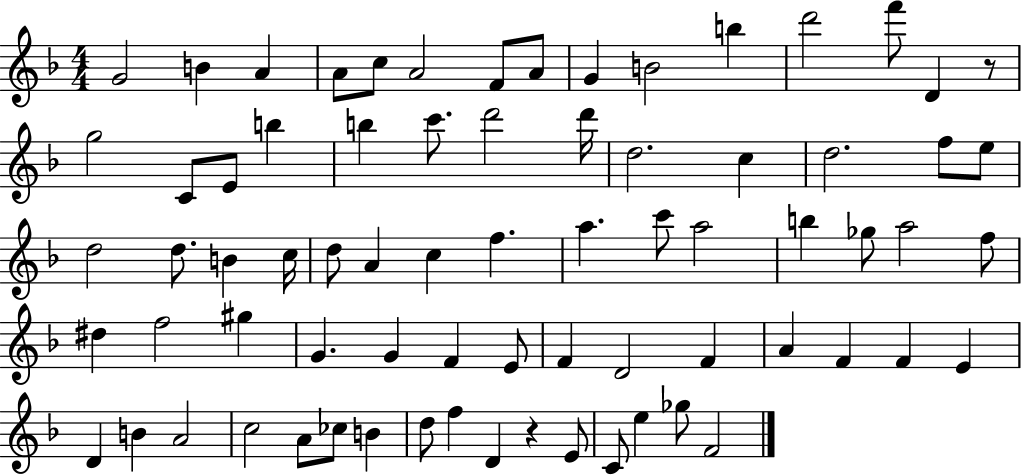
{
  \clef treble
  \numericTimeSignature
  \time 4/4
  \key f \major
  g'2 b'4 a'4 | a'8 c''8 a'2 f'8 a'8 | g'4 b'2 b''4 | d'''2 f'''8 d'4 r8 | \break g''2 c'8 e'8 b''4 | b''4 c'''8. d'''2 d'''16 | d''2. c''4 | d''2. f''8 e''8 | \break d''2 d''8. b'4 c''16 | d''8 a'4 c''4 f''4. | a''4. c'''8 a''2 | b''4 ges''8 a''2 f''8 | \break dis''4 f''2 gis''4 | g'4. g'4 f'4 e'8 | f'4 d'2 f'4 | a'4 f'4 f'4 e'4 | \break d'4 b'4 a'2 | c''2 a'8 ces''8 b'4 | d''8 f''4 d'4 r4 e'8 | c'8 e''4 ges''8 f'2 | \break \bar "|."
}